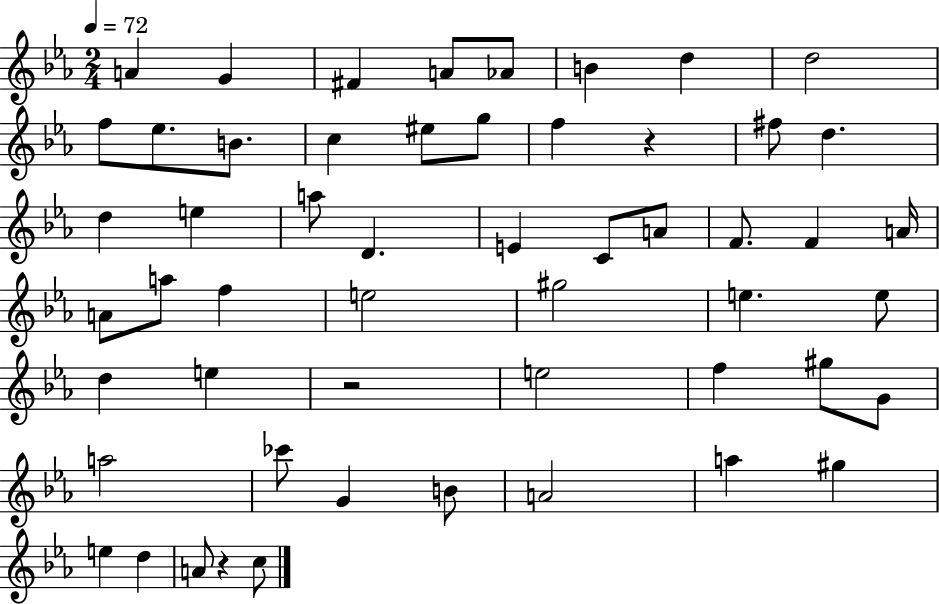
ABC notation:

X:1
T:
M:2/4
L:1/8
Q:1/4=72
K:Eb
=A2 G2 | ^F2 =A _A | =B2 d2 | d4 |
f e3/2 =B3/2 | c2 ^e g | f2 z2 | ^f d3 |
d2 =e2 | =a D3 | =E2 C =A | F3/2 F2 =A/2 |
=A =a f2 | =e4 | ^g4 | =e3 =e |
d2 =e2 | z4 | =e4 | f2 ^g =G |
=a4 | _c' G2 =B | =A4 | =a2 ^g2 |
=e2 d2 | =A z2 c |]